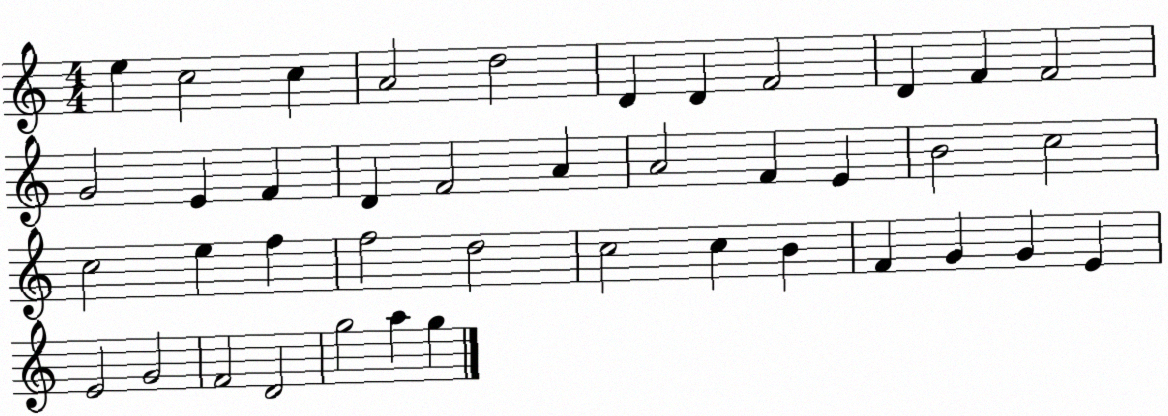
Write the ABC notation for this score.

X:1
T:
M:4/4
L:1/8
K:C
e2 c4 c2 | A4 d4 | D2 D2 F4 | D2 F2 F4 |
G4 E2 F2 | D2 F4 A2 | A4 F2 E2 | B4 c4 |
c4 e2 f2 | f4 d4 | c4 c2 B2 | F2 G2 G2 E2 |
E4 G4 | F4 D4 | g4 a2 g2 |]